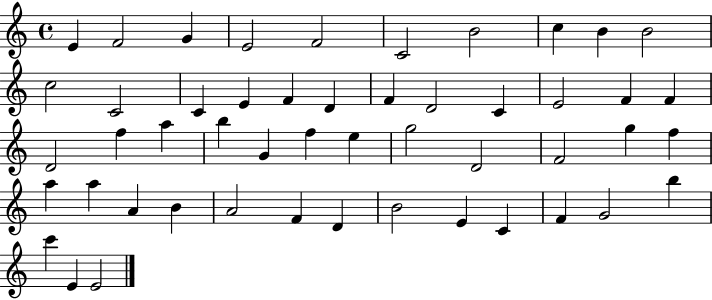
{
  \clef treble
  \time 4/4
  \defaultTimeSignature
  \key c \major
  e'4 f'2 g'4 | e'2 f'2 | c'2 b'2 | c''4 b'4 b'2 | \break c''2 c'2 | c'4 e'4 f'4 d'4 | f'4 d'2 c'4 | e'2 f'4 f'4 | \break d'2 f''4 a''4 | b''4 g'4 f''4 e''4 | g''2 d'2 | f'2 g''4 f''4 | \break a''4 a''4 a'4 b'4 | a'2 f'4 d'4 | b'2 e'4 c'4 | f'4 g'2 b''4 | \break c'''4 e'4 e'2 | \bar "|."
}